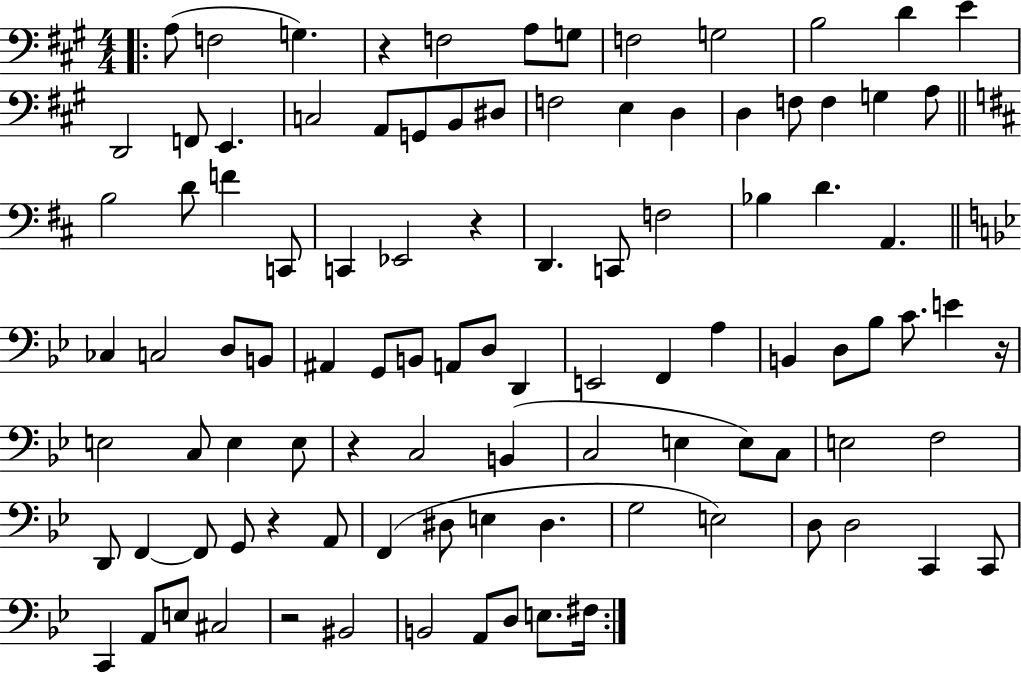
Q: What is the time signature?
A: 4/4